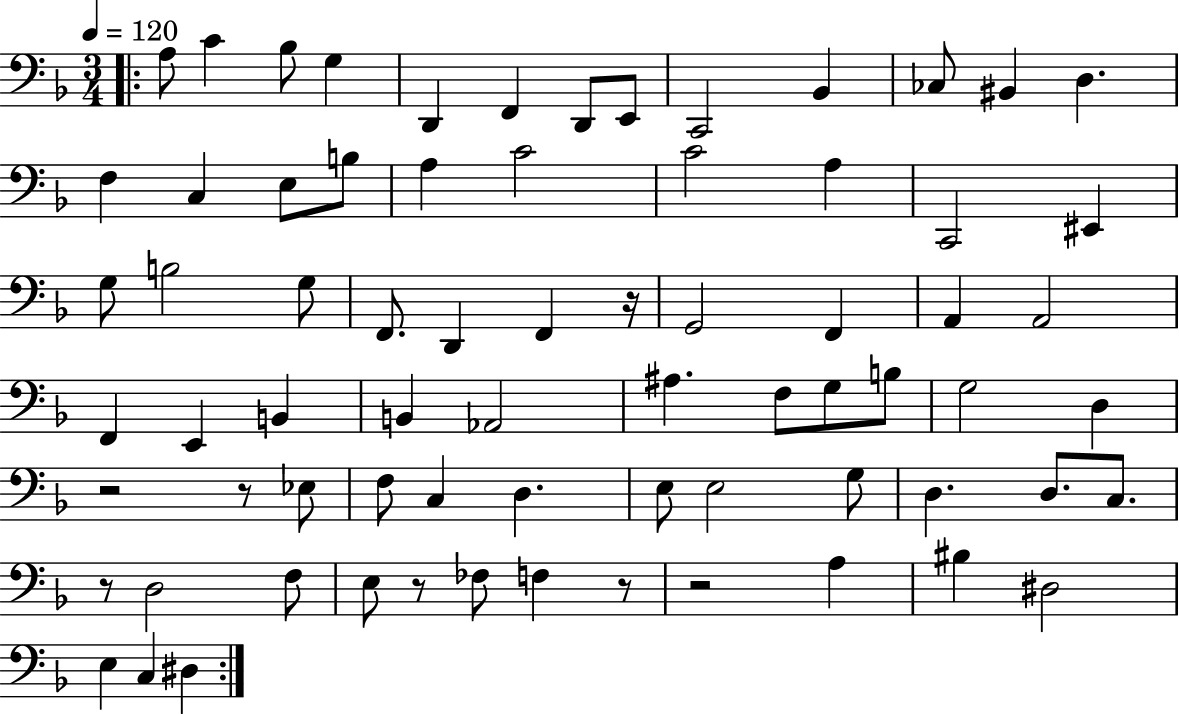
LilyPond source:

{
  \clef bass
  \numericTimeSignature
  \time 3/4
  \key f \major
  \tempo 4 = 120
  \repeat volta 2 { \bar ".|:" a8 c'4 bes8 g4 | d,4 f,4 d,8 e,8 | c,2 bes,4 | ces8 bis,4 d4. | \break f4 c4 e8 b8 | a4 c'2 | c'2 a4 | c,2 eis,4 | \break g8 b2 g8 | f,8. d,4 f,4 r16 | g,2 f,4 | a,4 a,2 | \break f,4 e,4 b,4 | b,4 aes,2 | ais4. f8 g8 b8 | g2 d4 | \break r2 r8 ees8 | f8 c4 d4. | e8 e2 g8 | d4. d8. c8. | \break r8 d2 f8 | e8 r8 fes8 f4 r8 | r2 a4 | bis4 dis2 | \break e4 c4 dis4 | }
}